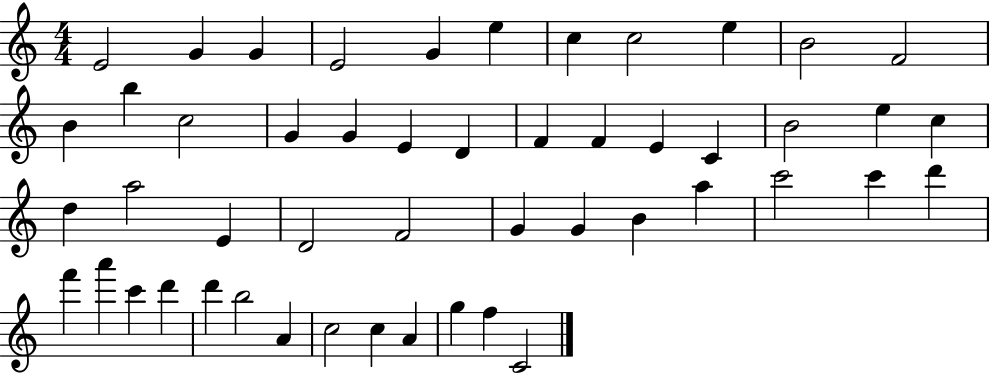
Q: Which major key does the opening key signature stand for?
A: C major